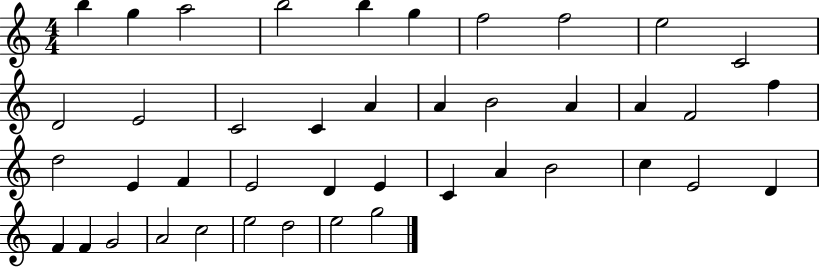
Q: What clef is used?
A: treble